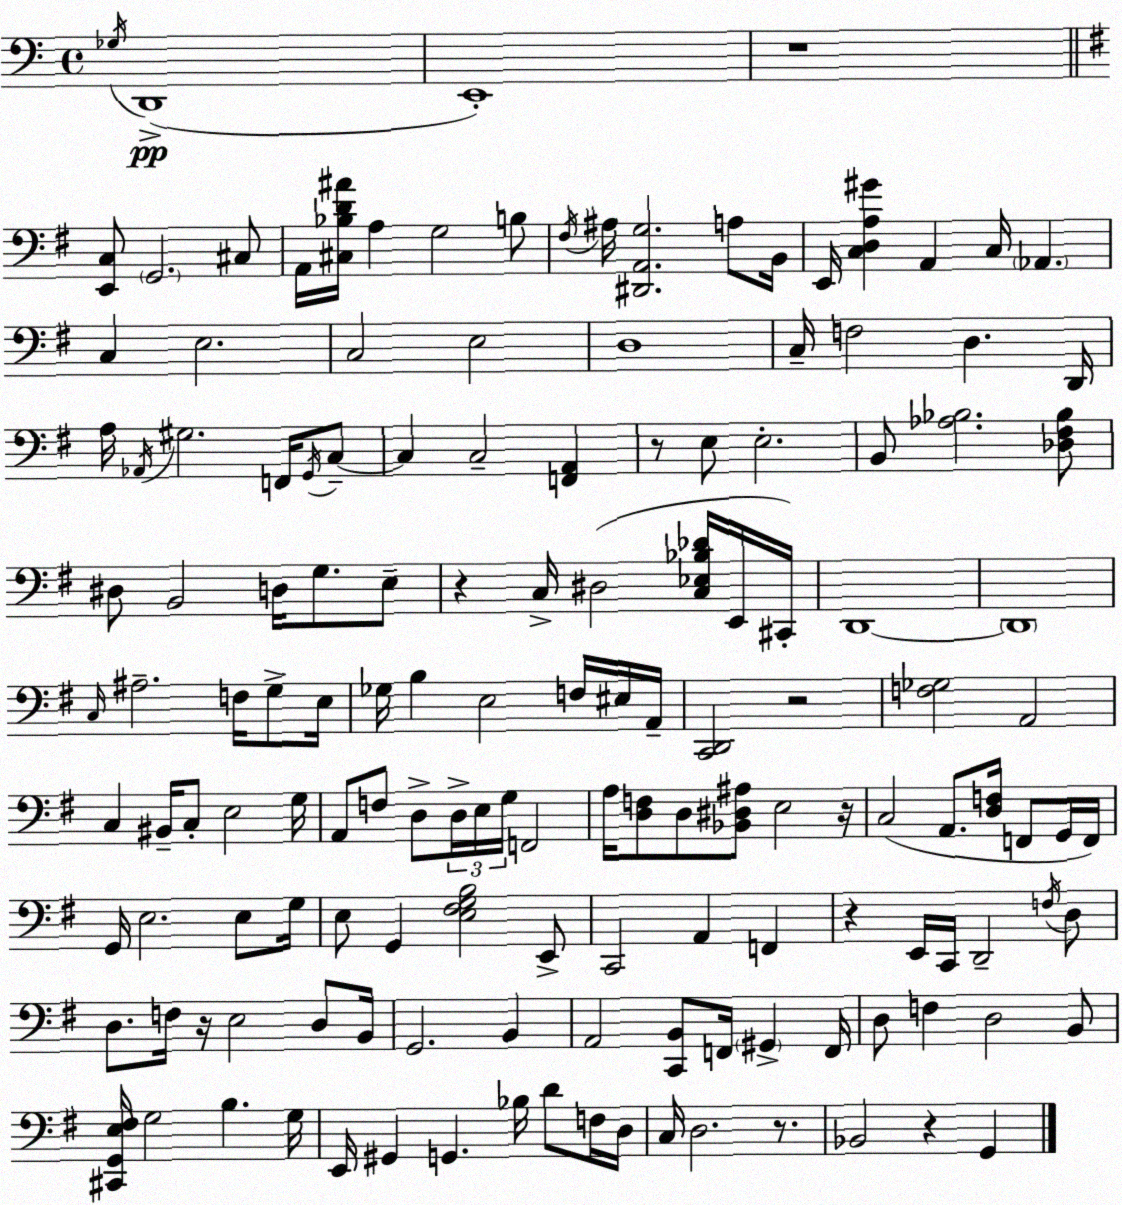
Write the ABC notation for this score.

X:1
T:
M:C
L:1/8
K:C clef=bass
{/_G,/2} (!pp!!accent!D,,8 | .E,,8) | z8 ||
K:Em clef=bass
[E,,C,] G,,6 ^C, | A,,/2 [^C,_B,D^A]/2 =A,2 G,4 =B, | {/F,/2} ^A,/2 [^D,,=A,,G,]6 =A, B,,/2 | E,,/2 [C,D,A,^G]2 A,,2 C,/2 _A,,3 |
C,2 E,6 | C,4 E,4 | D,8 | !tenuto!C,/2 =F,4 D,3 D,,/2 |
A,/2 {/_A,,/2} ^G,6 =F,,/2 {/=G,,/2} !tenuto!C,- | C,2 !tenuto!C,4 [=F,,A,,]2 | z E, .E,6 | B,, [_A,_B,]6 [_D,F,_B,] |
^D, B,,4 =D,/2 G,3/2 !tenuto!E, | z2 !accent!C,/2 (^D,4 [C,_E,_B,_D]/2 =E,,/2 .^C,,/2) | D,,8- | D,,8 |
{C,/2} !tenuto!^A,6 =F,/2 !accent!G, E,/2 | _G,/2 B,2 E,4 =F,/2 ^E,/2 !tenuto!A,,/2 | [C,,D,,]4 z4 | [=F,_G,]4 A,,4 |
C,2 !tenuto!^B,,/2 .C, E,4 G,/2 | A,, =F, !accent!D, (3!accent!D,/2 E,/2 G,/2 =F,,4 | A,/2 [D,=F,] D, [_B,,^D,^A,] E,4 z/2 | (C,4 A,,3/2 [D,=F,]/2 =F,, G,,/2 =F,,/2) |
G,,/2 E,6 E, G,/2 | E, G,,2 [E,F,G,B,]4 !accent!E,, | C,,4 A,,2 =F,,2 | z2 E,,/2 C,,/2 !tenuto!D,,4 {/=F,/2} D, |
D,3/2 =F,/2 z/2 E,4 D, B,,/2 | G,,6 B,,2 | A,,4 [C,,B,,] =F,,/2 !accent!^G,,2 =F,,/2 | D, =F,2 D,4 B,, |
[^C,,G,,E,F,]/2 G,4 B,3 G,/2 | E,,/2 ^G,,2 =G,,3 _B,/2 D =F,/2 D,/2 | C,/2 D,6 z3/2 | _B,,4 z2 G,,2 |]